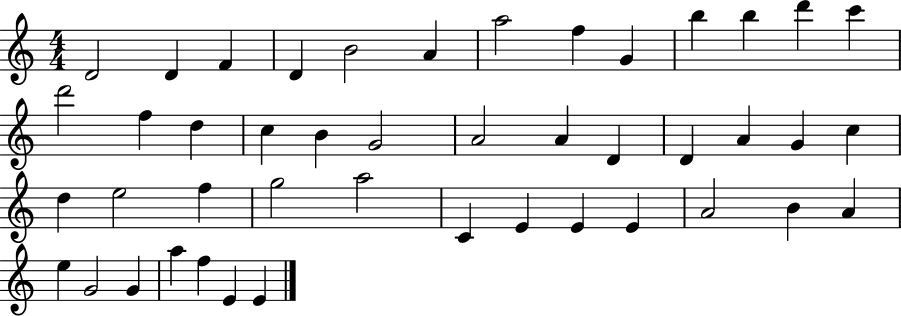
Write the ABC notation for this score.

X:1
T:
M:4/4
L:1/8
K:C
D4 D2 F2 | D2 B4 A2 | a4 f2 G2 | b2 b2 d'2 c'2 |
d'4 f2 d2 | c2 B2 G4 | A4 A2 D2 | D2 A2 G2 c2 |
d2 e4 f2 | g4 a4 | C2 E2 E2 E2 | A4 B2 A2 |
e2 G4 G2 | a2 f2 E2 E2 |]